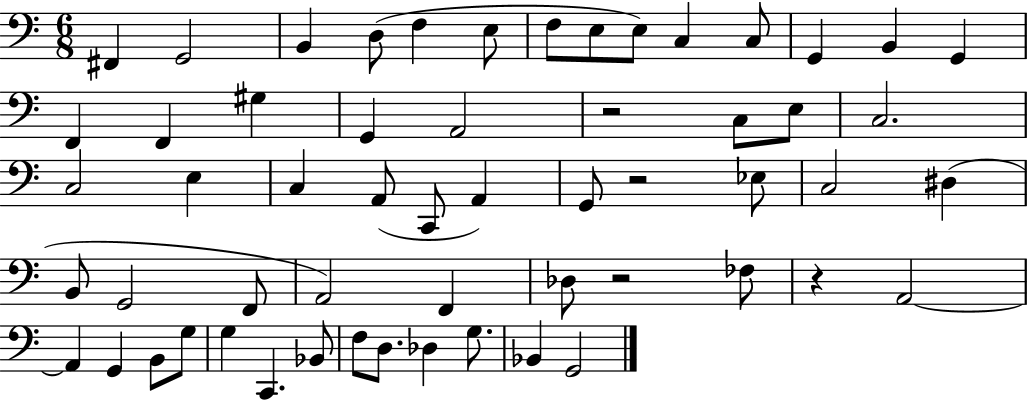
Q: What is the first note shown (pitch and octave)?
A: F#2